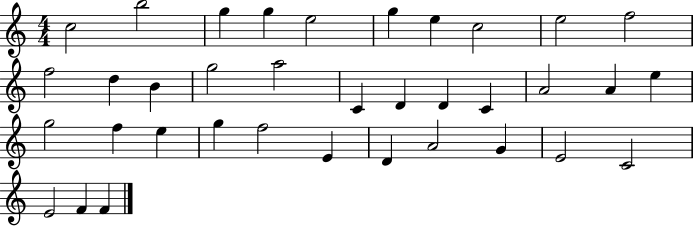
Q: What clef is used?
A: treble